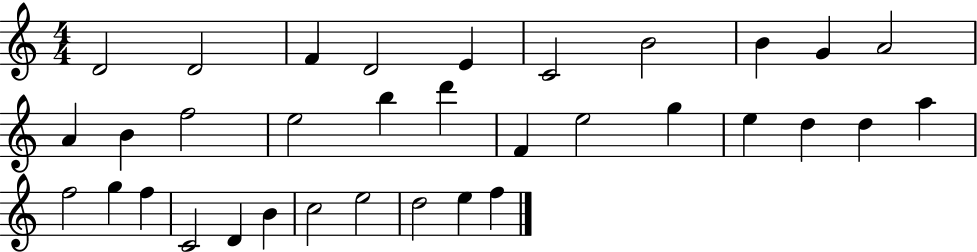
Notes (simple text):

D4/h D4/h F4/q D4/h E4/q C4/h B4/h B4/q G4/q A4/h A4/q B4/q F5/h E5/h B5/q D6/q F4/q E5/h G5/q E5/q D5/q D5/q A5/q F5/h G5/q F5/q C4/h D4/q B4/q C5/h E5/h D5/h E5/q F5/q